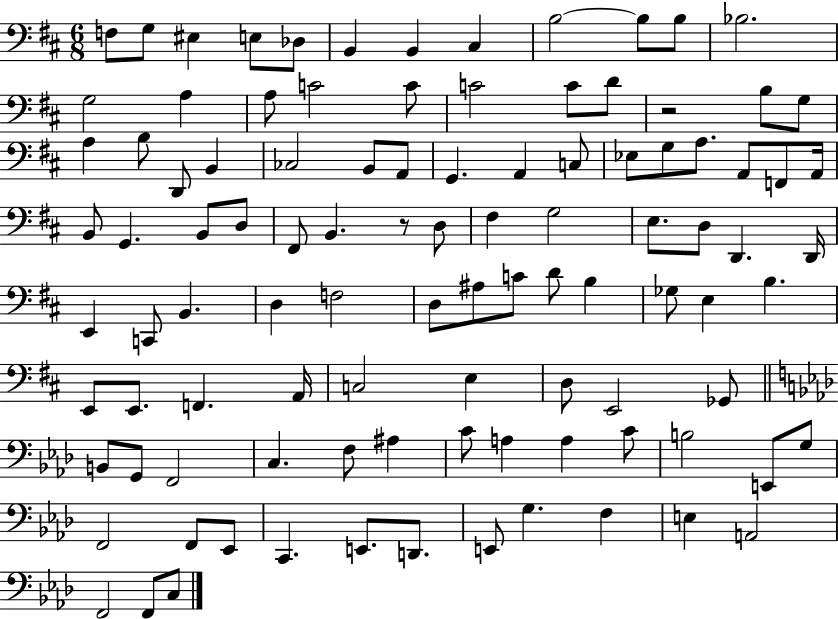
F3/e G3/e E#3/q E3/e Db3/e B2/q B2/q C#3/q B3/h B3/e B3/e Bb3/h. G3/h A3/q A3/e C4/h C4/e C4/h C4/e D4/e R/h B3/e G3/e A3/q B3/e D2/e B2/q Cb3/h B2/e A2/e G2/q. A2/q C3/e Eb3/e G3/e A3/e. A2/e F2/e A2/s B2/e G2/q. B2/e D3/e F#2/e B2/q. R/e D3/e F#3/q G3/h E3/e. D3/e D2/q. D2/s E2/q C2/e B2/q. D3/q F3/h D3/e A#3/e C4/e D4/e B3/q Gb3/e E3/q B3/q. E2/e E2/e. F2/q. A2/s C3/h E3/q D3/e E2/h Gb2/e B2/e G2/e F2/h C3/q. F3/e A#3/q C4/e A3/q A3/q C4/e B3/h E2/e G3/e F2/h F2/e Eb2/e C2/q. E2/e. D2/e. E2/e G3/q. F3/q E3/q A2/h F2/h F2/e C3/e